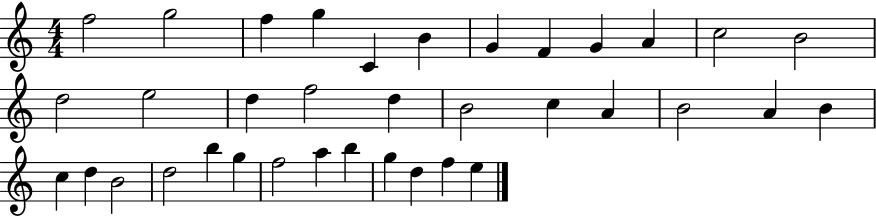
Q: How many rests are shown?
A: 0